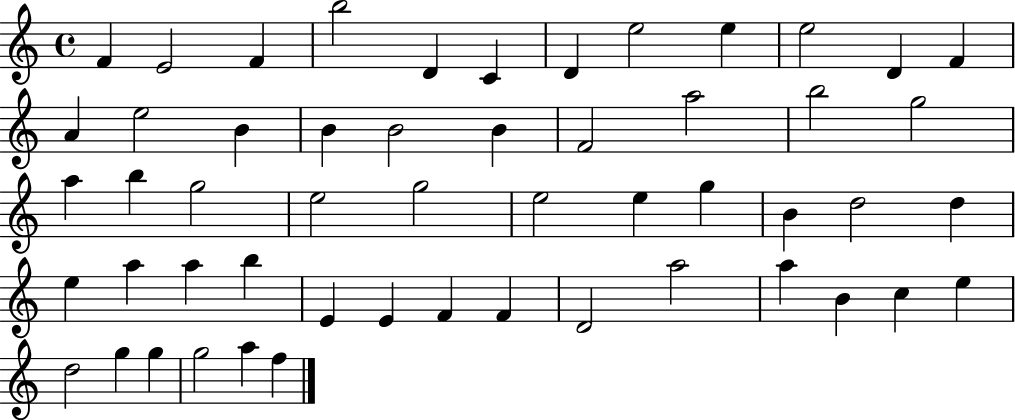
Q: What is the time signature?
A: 4/4